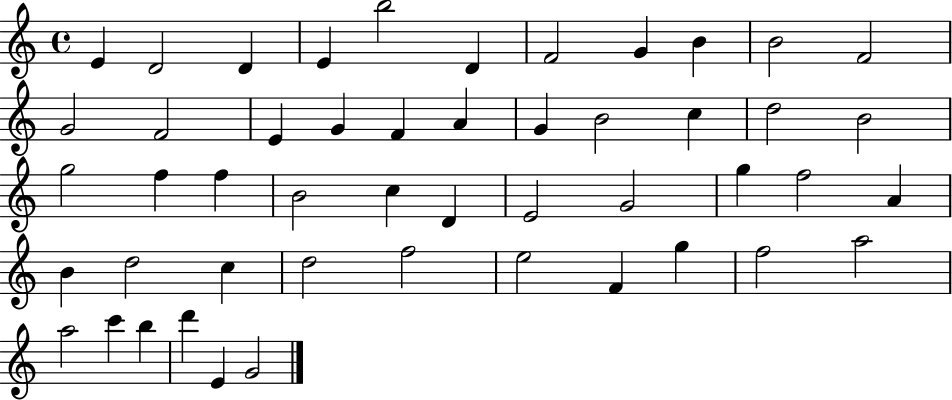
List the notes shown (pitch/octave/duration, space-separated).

E4/q D4/h D4/q E4/q B5/h D4/q F4/h G4/q B4/q B4/h F4/h G4/h F4/h E4/q G4/q F4/q A4/q G4/q B4/h C5/q D5/h B4/h G5/h F5/q F5/q B4/h C5/q D4/q E4/h G4/h G5/q F5/h A4/q B4/q D5/h C5/q D5/h F5/h E5/h F4/q G5/q F5/h A5/h A5/h C6/q B5/q D6/q E4/q G4/h